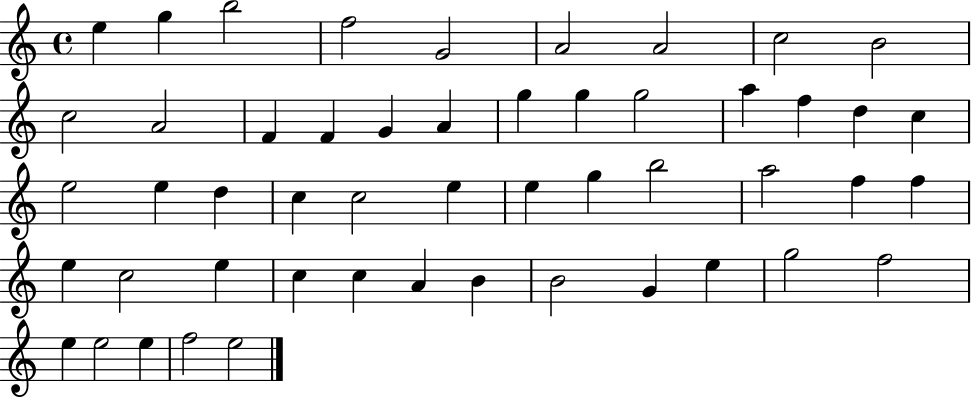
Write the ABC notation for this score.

X:1
T:
M:C
L:1/8
K:C
e2 g2 b4 | f4 G4 | A4 A4 | c4 B4 |
c4 A4 | F2 F2 G2 A2 | g2 g2 g4 | a2 f2 d2 c2 |
e4 e2 d2 | c2 c4 e2 | e2 g2 b4 | a4 f2 f2 |
e2 c4 e2 | c2 c2 A2 B2 | B4 G2 e2 | g4 f4 |
e2 e4 e2 | f4 e4 |]